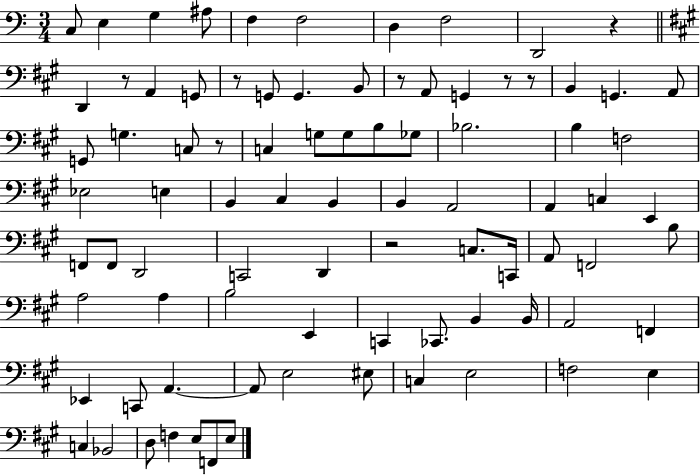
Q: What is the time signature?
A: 3/4